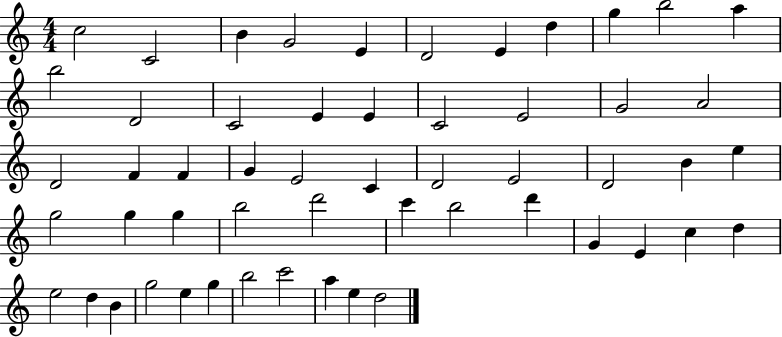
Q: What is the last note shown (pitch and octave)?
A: D5